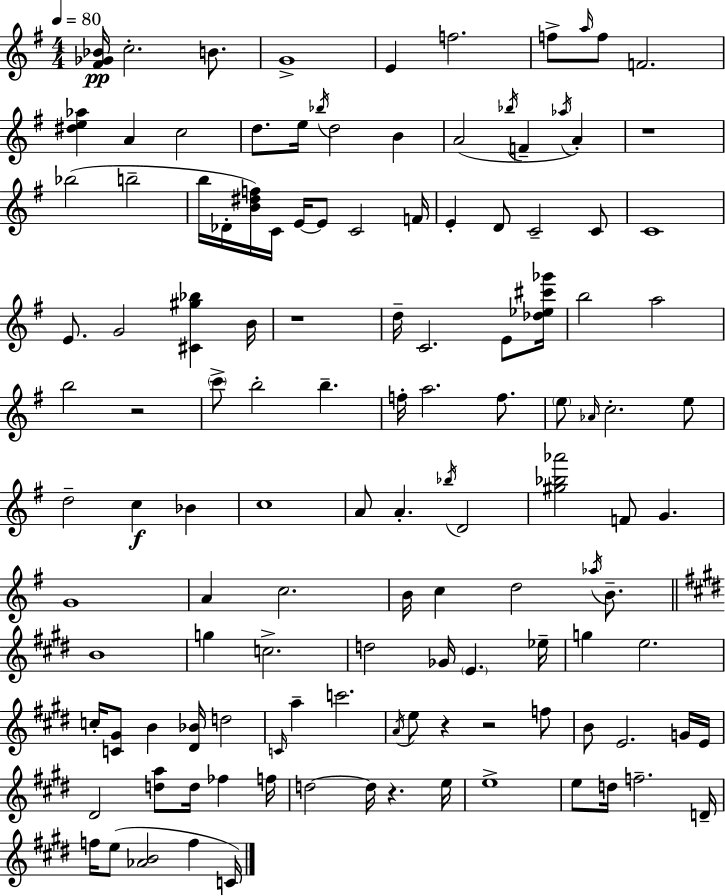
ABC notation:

X:1
T:
M:4/4
L:1/8
Q:1/4=80
K:G
!pp![F_G_B]/2 .c6 =B3/2 | !accent!G8 | E2 =f6 | !accent!=f {a/2} =f =F6 |
[^de_a]2 =A2 c4 | d3/2 e/2 {/_b/2} d4 =B2 | (A4 {/_b/2} !tenuto!=F2 {/_a/2} .=A2) | z8 |
(_b4 !tenuto!=b4 | b/2 ._D/2 [B^d=f]/2) C/2 E/2- E C4 =F/2 | .E2 D !tenuto!C4 C | C8 |
E3/2 G4 [^C^g_b]2 =B/2 | z8 | !tenuto!d/2 C6 E [_d_e^c'_g']/2 | b4 a4 |
b4 z4 | !accent!c' .b4 !tenuto!b3 | .=f/2 a6 =f3/2 | e {_A/2} .c6 e |
!tenuto!d4 !f!c2 _B2 | c8 | A .A3 {/_b/2} D4 | [^g_b_a']4 =F =G3 |
G8 | A2 c6 | B/2 c2 d4 {/_a/2} !tenuto!B3/2 ||
K:E
B8 | =g2 !accent!=c6 | =d4 _G/2 E3 !tenuto!_e/2 | =g2 e6 |
.=c/2 [=CG] B2 [D_B]/2 =d4 | {=C/2} !tenuto!a2 =c'6 | {/A/2} e z2 z4 =f | B E6 =G/2 E/2 |
D4 [=da] =d/2 _f2 =f/2 | =d4- =d/2 z3 e/2 | !accent!e8 | e =d/2 !tenuto!=f6 !tenuto!=D/2 |
=f/2 (e [_AB]4 =f2 =C/2) |]